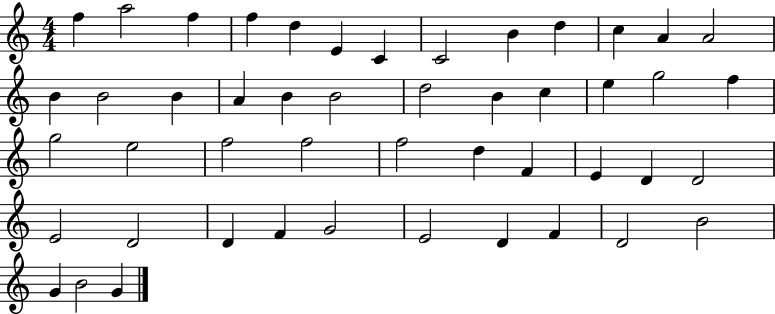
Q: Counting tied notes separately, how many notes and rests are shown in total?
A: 48